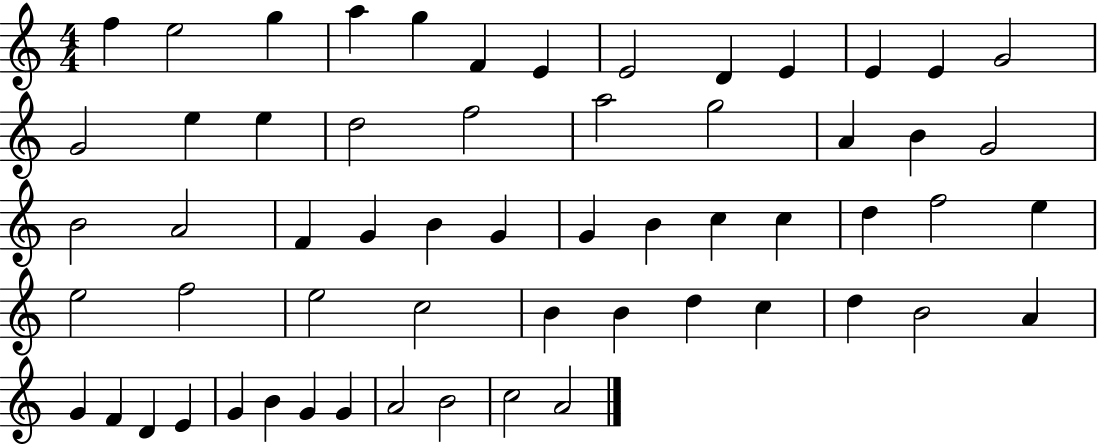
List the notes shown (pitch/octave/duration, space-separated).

F5/q E5/h G5/q A5/q G5/q F4/q E4/q E4/h D4/q E4/q E4/q E4/q G4/h G4/h E5/q E5/q D5/h F5/h A5/h G5/h A4/q B4/q G4/h B4/h A4/h F4/q G4/q B4/q G4/q G4/q B4/q C5/q C5/q D5/q F5/h E5/q E5/h F5/h E5/h C5/h B4/q B4/q D5/q C5/q D5/q B4/h A4/q G4/q F4/q D4/q E4/q G4/q B4/q G4/q G4/q A4/h B4/h C5/h A4/h